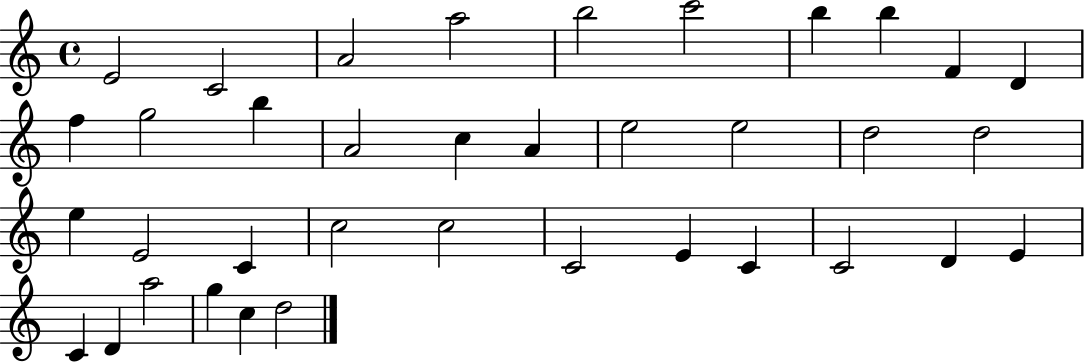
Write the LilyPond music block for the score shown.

{
  \clef treble
  \time 4/4
  \defaultTimeSignature
  \key c \major
  e'2 c'2 | a'2 a''2 | b''2 c'''2 | b''4 b''4 f'4 d'4 | \break f''4 g''2 b''4 | a'2 c''4 a'4 | e''2 e''2 | d''2 d''2 | \break e''4 e'2 c'4 | c''2 c''2 | c'2 e'4 c'4 | c'2 d'4 e'4 | \break c'4 d'4 a''2 | g''4 c''4 d''2 | \bar "|."
}